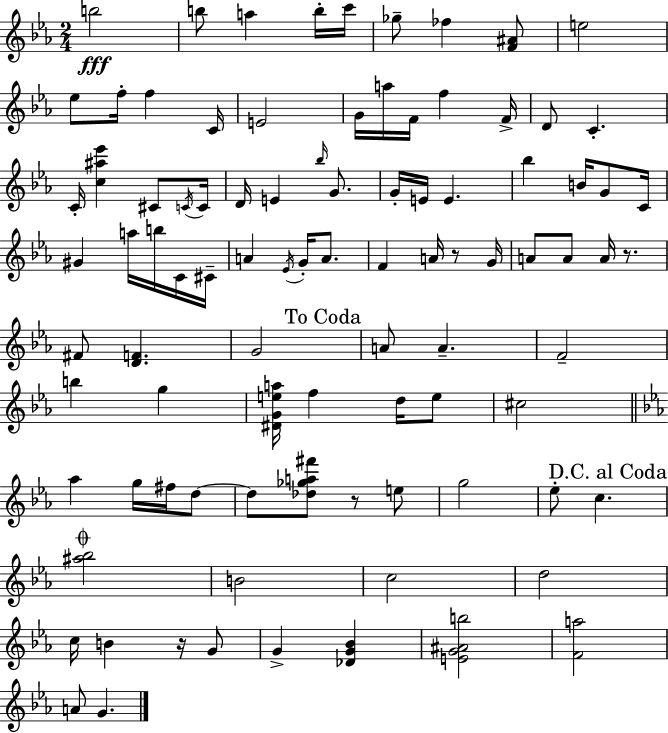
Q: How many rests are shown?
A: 4